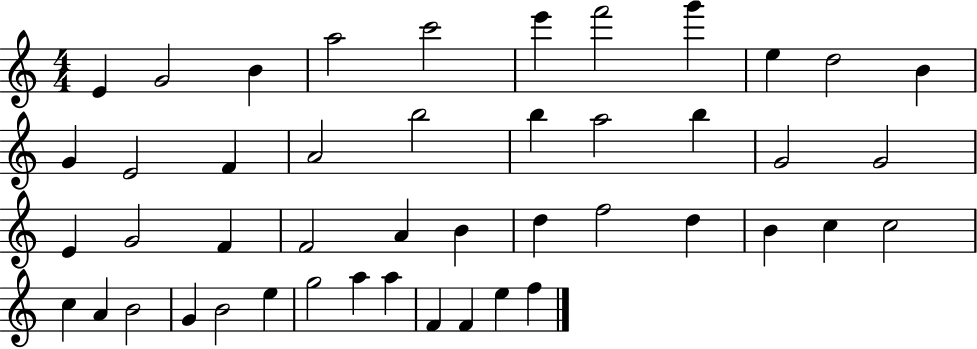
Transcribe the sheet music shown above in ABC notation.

X:1
T:
M:4/4
L:1/8
K:C
E2 G4 B2 | a4 c'4 | e'2 f'4 g'2 | e2 d4 B2 |
G2 E4 F2 | A4 b4 | b2 a4 b2 | G4 G4 |
E2 G4 F2 | F4 A2 B2 | d2 f4 d2 | B2 c2 c4 |
c2 A2 B4 | G2 B4 e2 | g4 a2 a2 | F2 F2 e2 f2 |]